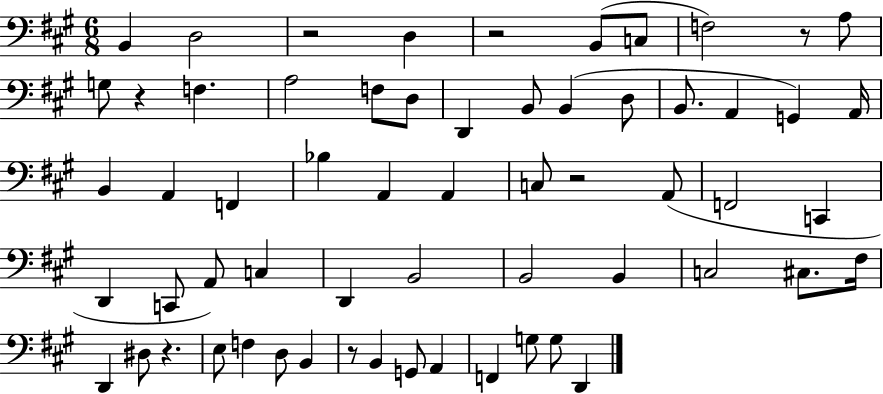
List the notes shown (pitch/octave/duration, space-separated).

B2/q D3/h R/h D3/q R/h B2/e C3/e F3/h R/e A3/e G3/e R/q F3/q. A3/h F3/e D3/e D2/q B2/e B2/q D3/e B2/e. A2/q G2/q A2/s B2/q A2/q F2/q Bb3/q A2/q A2/q C3/e R/h A2/e F2/h C2/q D2/q C2/e A2/e C3/q D2/q B2/h B2/h B2/q C3/h C#3/e. F#3/s D2/q D#3/e R/q. E3/e F3/q D3/e B2/q R/e B2/q G2/e A2/q F2/q G3/e G3/e D2/q